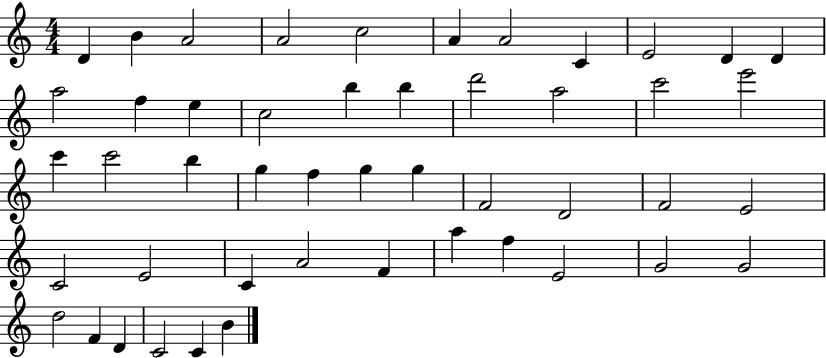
D4/q B4/q A4/h A4/h C5/h A4/q A4/h C4/q E4/h D4/q D4/q A5/h F5/q E5/q C5/h B5/q B5/q D6/h A5/h C6/h E6/h C6/q C6/h B5/q G5/q F5/q G5/q G5/q F4/h D4/h F4/h E4/h C4/h E4/h C4/q A4/h F4/q A5/q F5/q E4/h G4/h G4/h D5/h F4/q D4/q C4/h C4/q B4/q